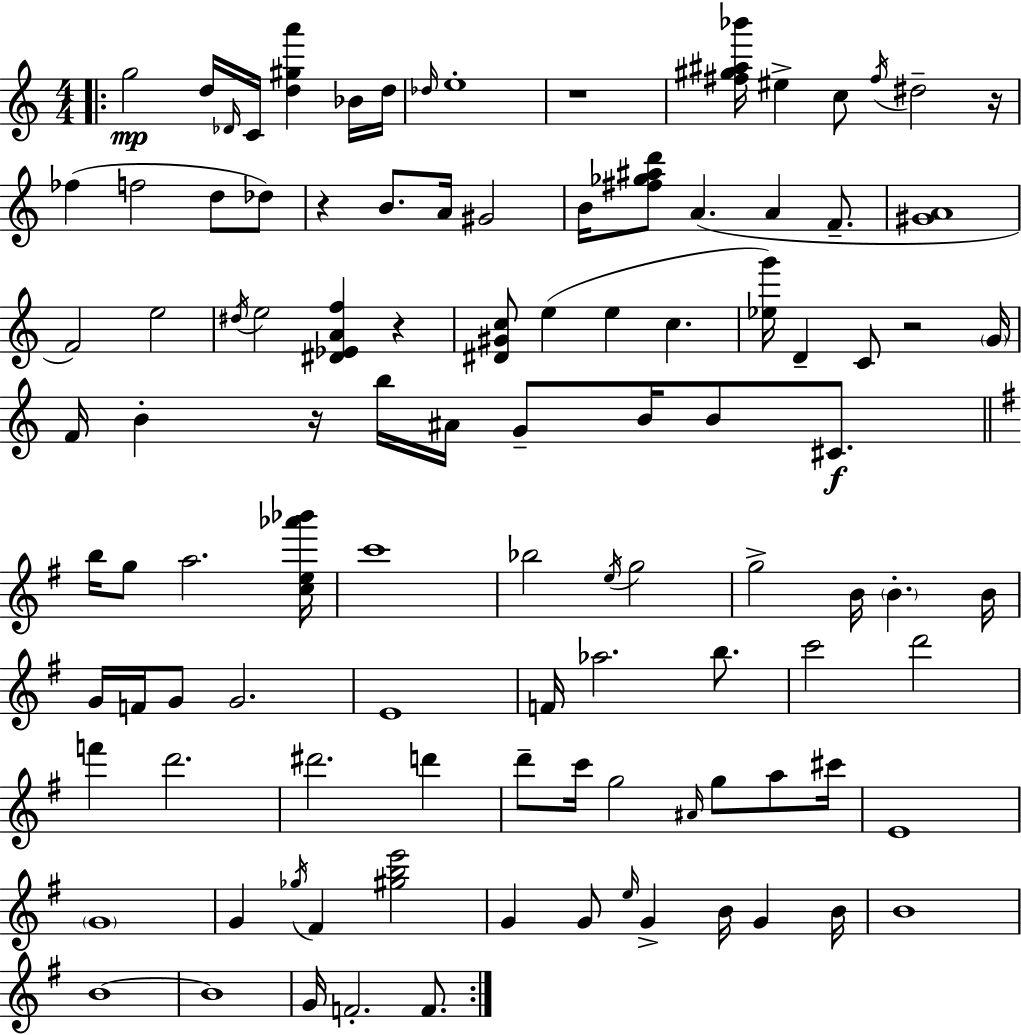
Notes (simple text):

G5/h D5/s {Db4/s} C4/s [D5,G#5,A6]/q Bb4/s D5/s {Db5/s} E5/w R/w [F#5,G#5,A#5,Bb6]/s E#5/q C5/e {F#5/s} D#5/h R/s Fb5/q F5/h D5/e Db5/e R/q B4/e. A4/s G#4/h B4/s [F#5,Gb5,A#5,D6]/e A4/q. A4/q F4/e. [G#4,A4]/w F4/h E5/h {D#5/s} E5/h [D#4,Eb4,A4,F5]/q R/q [D#4,G#4,C5]/e E5/q E5/q C5/q. [Eb5,G6]/s D4/q C4/e R/h G4/s F4/s B4/q R/s B5/s A#4/s G4/e B4/s B4/e C#4/e. B5/s G5/e A5/h. [C5,E5,Ab6,Bb6]/s C6/w Bb5/h {E5/s} G5/h G5/h B4/s B4/q. B4/s G4/s F4/s G4/e G4/h. E4/w F4/s Ab5/h. B5/e. C6/h D6/h F6/q D6/h. D#6/h. D6/q D6/e C6/s G5/h {A#4/s} G5/e A5/e C#6/s E4/w G4/w G4/q {Gb5/s} F#4/q [G#5,B5,E6]/h G4/q G4/e {E5/s} G4/q B4/s G4/q B4/s B4/w B4/w B4/w G4/s F4/h. F4/e.